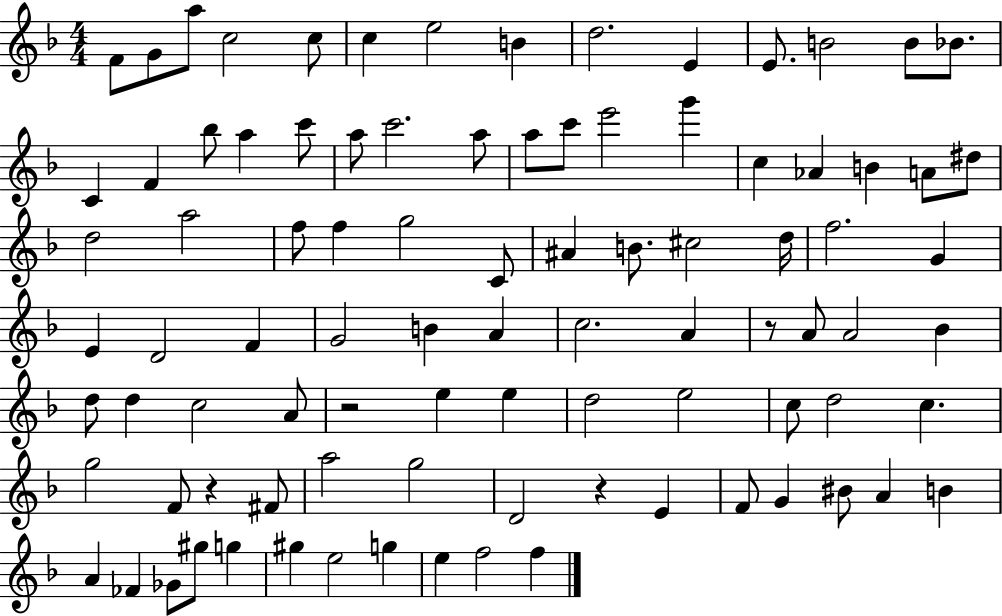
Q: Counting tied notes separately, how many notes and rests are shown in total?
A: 92